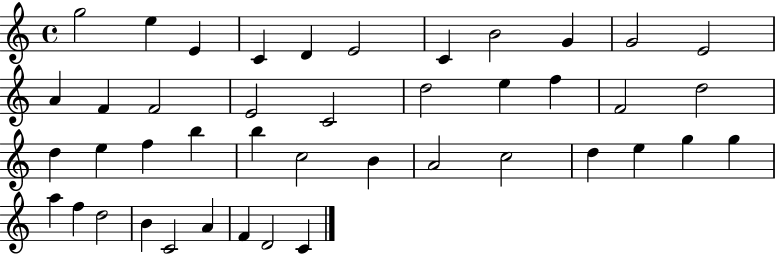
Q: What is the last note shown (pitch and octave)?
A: C4